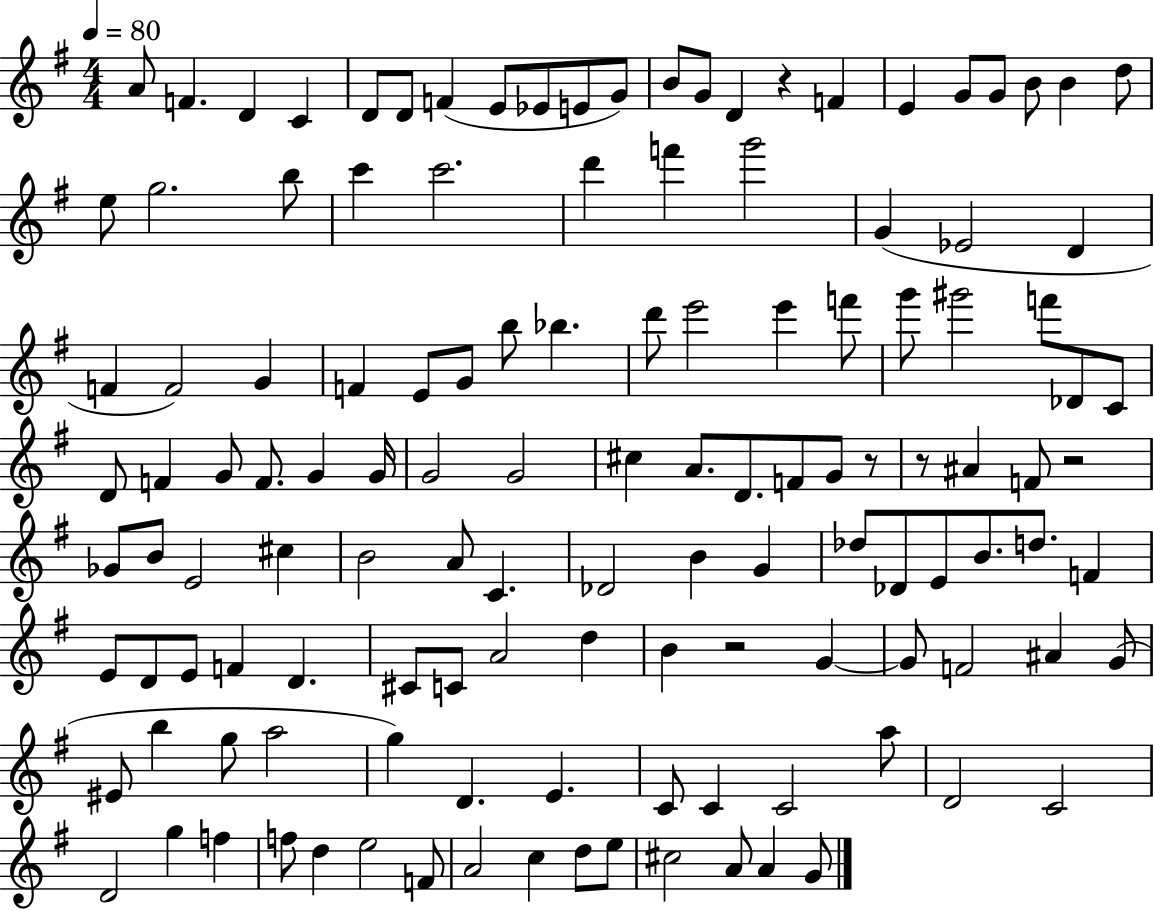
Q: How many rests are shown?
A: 5